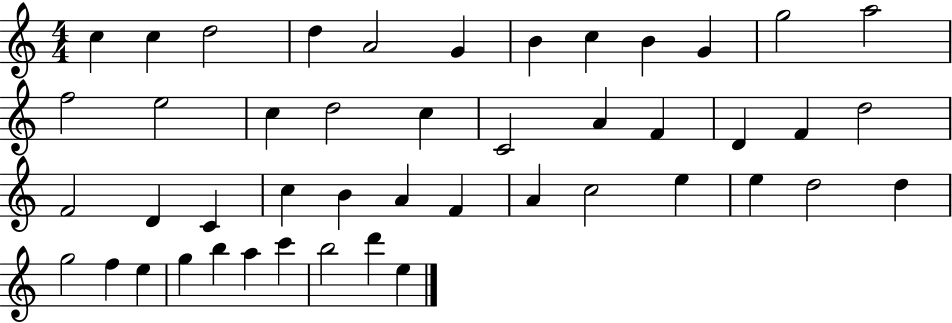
{
  \clef treble
  \numericTimeSignature
  \time 4/4
  \key c \major
  c''4 c''4 d''2 | d''4 a'2 g'4 | b'4 c''4 b'4 g'4 | g''2 a''2 | \break f''2 e''2 | c''4 d''2 c''4 | c'2 a'4 f'4 | d'4 f'4 d''2 | \break f'2 d'4 c'4 | c''4 b'4 a'4 f'4 | a'4 c''2 e''4 | e''4 d''2 d''4 | \break g''2 f''4 e''4 | g''4 b''4 a''4 c'''4 | b''2 d'''4 e''4 | \bar "|."
}